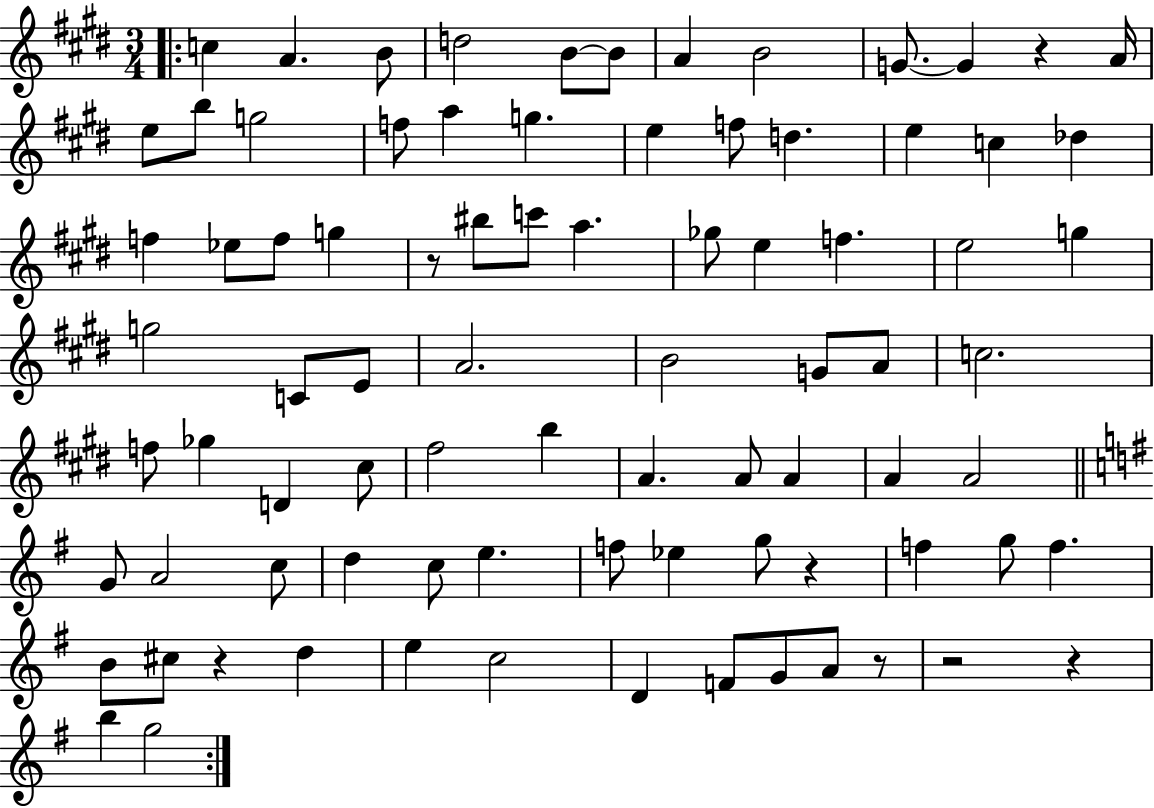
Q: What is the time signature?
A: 3/4